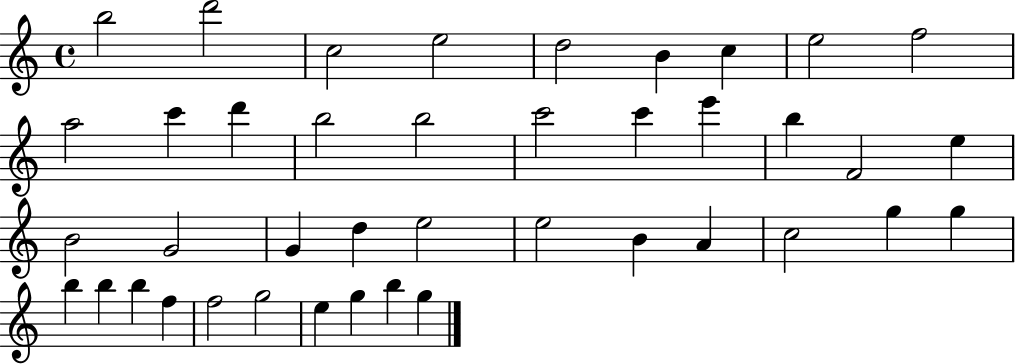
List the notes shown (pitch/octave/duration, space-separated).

B5/h D6/h C5/h E5/h D5/h B4/q C5/q E5/h F5/h A5/h C6/q D6/q B5/h B5/h C6/h C6/q E6/q B5/q F4/h E5/q B4/h G4/h G4/q D5/q E5/h E5/h B4/q A4/q C5/h G5/q G5/q B5/q B5/q B5/q F5/q F5/h G5/h E5/q G5/q B5/q G5/q